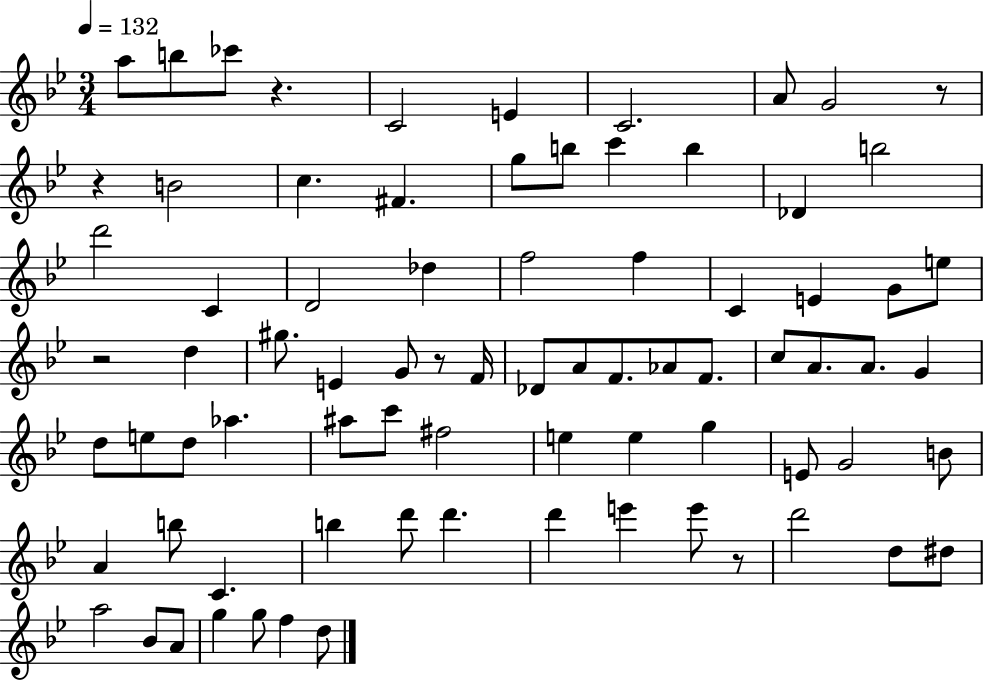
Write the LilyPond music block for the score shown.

{
  \clef treble
  \numericTimeSignature
  \time 3/4
  \key bes \major
  \tempo 4 = 132
  a''8 b''8 ces'''8 r4. | c'2 e'4 | c'2. | a'8 g'2 r8 | \break r4 b'2 | c''4. fis'4. | g''8 b''8 c'''4 b''4 | des'4 b''2 | \break d'''2 c'4 | d'2 des''4 | f''2 f''4 | c'4 e'4 g'8 e''8 | \break r2 d''4 | gis''8. e'4 g'8 r8 f'16 | des'8 a'8 f'8. aes'8 f'8. | c''8 a'8. a'8. g'4 | \break d''8 e''8 d''8 aes''4. | ais''8 c'''8 fis''2 | e''4 e''4 g''4 | e'8 g'2 b'8 | \break a'4 b''8 c'4. | b''4 d'''8 d'''4. | d'''4 e'''4 e'''8 r8 | d'''2 d''8 dis''8 | \break a''2 bes'8 a'8 | g''4 g''8 f''4 d''8 | \bar "|."
}